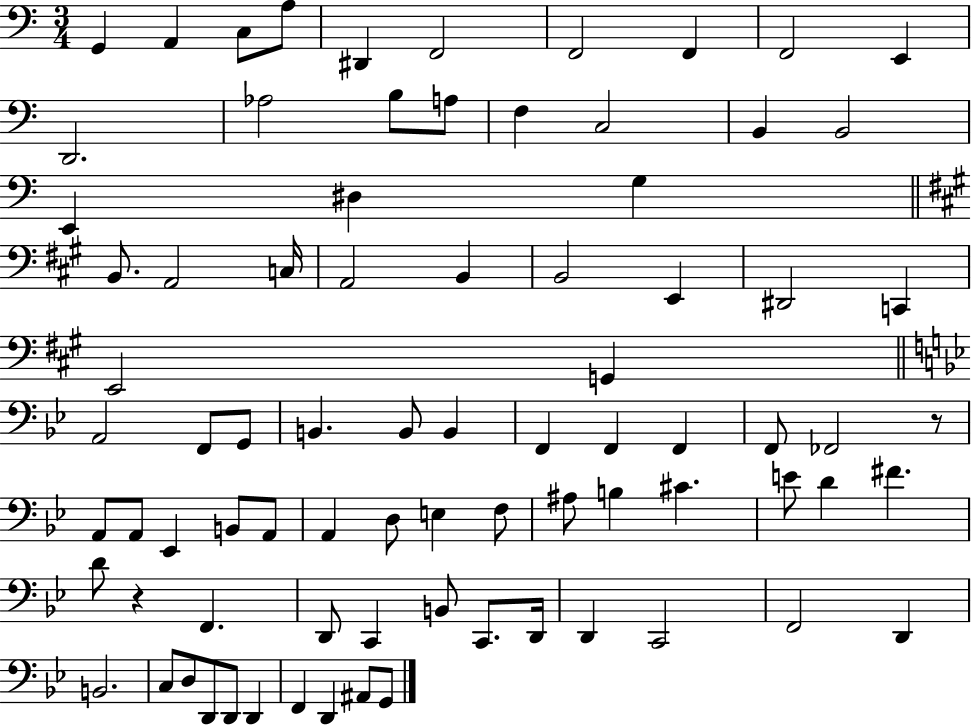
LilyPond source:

{
  \clef bass
  \numericTimeSignature
  \time 3/4
  \key c \major
  g,4 a,4 c8 a8 | dis,4 f,2 | f,2 f,4 | f,2 e,4 | \break d,2. | aes2 b8 a8 | f4 c2 | b,4 b,2 | \break e,4 dis4 g4 | \bar "||" \break \key a \major b,8. a,2 c16 | a,2 b,4 | b,2 e,4 | dis,2 c,4 | \break e,2 g,4 | \bar "||" \break \key bes \major a,2 f,8 g,8 | b,4. b,8 b,4 | f,4 f,4 f,4 | f,8 fes,2 r8 | \break a,8 a,8 ees,4 b,8 a,8 | a,4 d8 e4 f8 | ais8 b4 cis'4. | e'8 d'4 fis'4. | \break d'8 r4 f,4. | d,8 c,4 b,8 c,8. d,16 | d,4 c,2 | f,2 d,4 | \break b,2. | c8 d8 d,8 d,8 d,4 | f,4 d,4 ais,8 g,8 | \bar "|."
}